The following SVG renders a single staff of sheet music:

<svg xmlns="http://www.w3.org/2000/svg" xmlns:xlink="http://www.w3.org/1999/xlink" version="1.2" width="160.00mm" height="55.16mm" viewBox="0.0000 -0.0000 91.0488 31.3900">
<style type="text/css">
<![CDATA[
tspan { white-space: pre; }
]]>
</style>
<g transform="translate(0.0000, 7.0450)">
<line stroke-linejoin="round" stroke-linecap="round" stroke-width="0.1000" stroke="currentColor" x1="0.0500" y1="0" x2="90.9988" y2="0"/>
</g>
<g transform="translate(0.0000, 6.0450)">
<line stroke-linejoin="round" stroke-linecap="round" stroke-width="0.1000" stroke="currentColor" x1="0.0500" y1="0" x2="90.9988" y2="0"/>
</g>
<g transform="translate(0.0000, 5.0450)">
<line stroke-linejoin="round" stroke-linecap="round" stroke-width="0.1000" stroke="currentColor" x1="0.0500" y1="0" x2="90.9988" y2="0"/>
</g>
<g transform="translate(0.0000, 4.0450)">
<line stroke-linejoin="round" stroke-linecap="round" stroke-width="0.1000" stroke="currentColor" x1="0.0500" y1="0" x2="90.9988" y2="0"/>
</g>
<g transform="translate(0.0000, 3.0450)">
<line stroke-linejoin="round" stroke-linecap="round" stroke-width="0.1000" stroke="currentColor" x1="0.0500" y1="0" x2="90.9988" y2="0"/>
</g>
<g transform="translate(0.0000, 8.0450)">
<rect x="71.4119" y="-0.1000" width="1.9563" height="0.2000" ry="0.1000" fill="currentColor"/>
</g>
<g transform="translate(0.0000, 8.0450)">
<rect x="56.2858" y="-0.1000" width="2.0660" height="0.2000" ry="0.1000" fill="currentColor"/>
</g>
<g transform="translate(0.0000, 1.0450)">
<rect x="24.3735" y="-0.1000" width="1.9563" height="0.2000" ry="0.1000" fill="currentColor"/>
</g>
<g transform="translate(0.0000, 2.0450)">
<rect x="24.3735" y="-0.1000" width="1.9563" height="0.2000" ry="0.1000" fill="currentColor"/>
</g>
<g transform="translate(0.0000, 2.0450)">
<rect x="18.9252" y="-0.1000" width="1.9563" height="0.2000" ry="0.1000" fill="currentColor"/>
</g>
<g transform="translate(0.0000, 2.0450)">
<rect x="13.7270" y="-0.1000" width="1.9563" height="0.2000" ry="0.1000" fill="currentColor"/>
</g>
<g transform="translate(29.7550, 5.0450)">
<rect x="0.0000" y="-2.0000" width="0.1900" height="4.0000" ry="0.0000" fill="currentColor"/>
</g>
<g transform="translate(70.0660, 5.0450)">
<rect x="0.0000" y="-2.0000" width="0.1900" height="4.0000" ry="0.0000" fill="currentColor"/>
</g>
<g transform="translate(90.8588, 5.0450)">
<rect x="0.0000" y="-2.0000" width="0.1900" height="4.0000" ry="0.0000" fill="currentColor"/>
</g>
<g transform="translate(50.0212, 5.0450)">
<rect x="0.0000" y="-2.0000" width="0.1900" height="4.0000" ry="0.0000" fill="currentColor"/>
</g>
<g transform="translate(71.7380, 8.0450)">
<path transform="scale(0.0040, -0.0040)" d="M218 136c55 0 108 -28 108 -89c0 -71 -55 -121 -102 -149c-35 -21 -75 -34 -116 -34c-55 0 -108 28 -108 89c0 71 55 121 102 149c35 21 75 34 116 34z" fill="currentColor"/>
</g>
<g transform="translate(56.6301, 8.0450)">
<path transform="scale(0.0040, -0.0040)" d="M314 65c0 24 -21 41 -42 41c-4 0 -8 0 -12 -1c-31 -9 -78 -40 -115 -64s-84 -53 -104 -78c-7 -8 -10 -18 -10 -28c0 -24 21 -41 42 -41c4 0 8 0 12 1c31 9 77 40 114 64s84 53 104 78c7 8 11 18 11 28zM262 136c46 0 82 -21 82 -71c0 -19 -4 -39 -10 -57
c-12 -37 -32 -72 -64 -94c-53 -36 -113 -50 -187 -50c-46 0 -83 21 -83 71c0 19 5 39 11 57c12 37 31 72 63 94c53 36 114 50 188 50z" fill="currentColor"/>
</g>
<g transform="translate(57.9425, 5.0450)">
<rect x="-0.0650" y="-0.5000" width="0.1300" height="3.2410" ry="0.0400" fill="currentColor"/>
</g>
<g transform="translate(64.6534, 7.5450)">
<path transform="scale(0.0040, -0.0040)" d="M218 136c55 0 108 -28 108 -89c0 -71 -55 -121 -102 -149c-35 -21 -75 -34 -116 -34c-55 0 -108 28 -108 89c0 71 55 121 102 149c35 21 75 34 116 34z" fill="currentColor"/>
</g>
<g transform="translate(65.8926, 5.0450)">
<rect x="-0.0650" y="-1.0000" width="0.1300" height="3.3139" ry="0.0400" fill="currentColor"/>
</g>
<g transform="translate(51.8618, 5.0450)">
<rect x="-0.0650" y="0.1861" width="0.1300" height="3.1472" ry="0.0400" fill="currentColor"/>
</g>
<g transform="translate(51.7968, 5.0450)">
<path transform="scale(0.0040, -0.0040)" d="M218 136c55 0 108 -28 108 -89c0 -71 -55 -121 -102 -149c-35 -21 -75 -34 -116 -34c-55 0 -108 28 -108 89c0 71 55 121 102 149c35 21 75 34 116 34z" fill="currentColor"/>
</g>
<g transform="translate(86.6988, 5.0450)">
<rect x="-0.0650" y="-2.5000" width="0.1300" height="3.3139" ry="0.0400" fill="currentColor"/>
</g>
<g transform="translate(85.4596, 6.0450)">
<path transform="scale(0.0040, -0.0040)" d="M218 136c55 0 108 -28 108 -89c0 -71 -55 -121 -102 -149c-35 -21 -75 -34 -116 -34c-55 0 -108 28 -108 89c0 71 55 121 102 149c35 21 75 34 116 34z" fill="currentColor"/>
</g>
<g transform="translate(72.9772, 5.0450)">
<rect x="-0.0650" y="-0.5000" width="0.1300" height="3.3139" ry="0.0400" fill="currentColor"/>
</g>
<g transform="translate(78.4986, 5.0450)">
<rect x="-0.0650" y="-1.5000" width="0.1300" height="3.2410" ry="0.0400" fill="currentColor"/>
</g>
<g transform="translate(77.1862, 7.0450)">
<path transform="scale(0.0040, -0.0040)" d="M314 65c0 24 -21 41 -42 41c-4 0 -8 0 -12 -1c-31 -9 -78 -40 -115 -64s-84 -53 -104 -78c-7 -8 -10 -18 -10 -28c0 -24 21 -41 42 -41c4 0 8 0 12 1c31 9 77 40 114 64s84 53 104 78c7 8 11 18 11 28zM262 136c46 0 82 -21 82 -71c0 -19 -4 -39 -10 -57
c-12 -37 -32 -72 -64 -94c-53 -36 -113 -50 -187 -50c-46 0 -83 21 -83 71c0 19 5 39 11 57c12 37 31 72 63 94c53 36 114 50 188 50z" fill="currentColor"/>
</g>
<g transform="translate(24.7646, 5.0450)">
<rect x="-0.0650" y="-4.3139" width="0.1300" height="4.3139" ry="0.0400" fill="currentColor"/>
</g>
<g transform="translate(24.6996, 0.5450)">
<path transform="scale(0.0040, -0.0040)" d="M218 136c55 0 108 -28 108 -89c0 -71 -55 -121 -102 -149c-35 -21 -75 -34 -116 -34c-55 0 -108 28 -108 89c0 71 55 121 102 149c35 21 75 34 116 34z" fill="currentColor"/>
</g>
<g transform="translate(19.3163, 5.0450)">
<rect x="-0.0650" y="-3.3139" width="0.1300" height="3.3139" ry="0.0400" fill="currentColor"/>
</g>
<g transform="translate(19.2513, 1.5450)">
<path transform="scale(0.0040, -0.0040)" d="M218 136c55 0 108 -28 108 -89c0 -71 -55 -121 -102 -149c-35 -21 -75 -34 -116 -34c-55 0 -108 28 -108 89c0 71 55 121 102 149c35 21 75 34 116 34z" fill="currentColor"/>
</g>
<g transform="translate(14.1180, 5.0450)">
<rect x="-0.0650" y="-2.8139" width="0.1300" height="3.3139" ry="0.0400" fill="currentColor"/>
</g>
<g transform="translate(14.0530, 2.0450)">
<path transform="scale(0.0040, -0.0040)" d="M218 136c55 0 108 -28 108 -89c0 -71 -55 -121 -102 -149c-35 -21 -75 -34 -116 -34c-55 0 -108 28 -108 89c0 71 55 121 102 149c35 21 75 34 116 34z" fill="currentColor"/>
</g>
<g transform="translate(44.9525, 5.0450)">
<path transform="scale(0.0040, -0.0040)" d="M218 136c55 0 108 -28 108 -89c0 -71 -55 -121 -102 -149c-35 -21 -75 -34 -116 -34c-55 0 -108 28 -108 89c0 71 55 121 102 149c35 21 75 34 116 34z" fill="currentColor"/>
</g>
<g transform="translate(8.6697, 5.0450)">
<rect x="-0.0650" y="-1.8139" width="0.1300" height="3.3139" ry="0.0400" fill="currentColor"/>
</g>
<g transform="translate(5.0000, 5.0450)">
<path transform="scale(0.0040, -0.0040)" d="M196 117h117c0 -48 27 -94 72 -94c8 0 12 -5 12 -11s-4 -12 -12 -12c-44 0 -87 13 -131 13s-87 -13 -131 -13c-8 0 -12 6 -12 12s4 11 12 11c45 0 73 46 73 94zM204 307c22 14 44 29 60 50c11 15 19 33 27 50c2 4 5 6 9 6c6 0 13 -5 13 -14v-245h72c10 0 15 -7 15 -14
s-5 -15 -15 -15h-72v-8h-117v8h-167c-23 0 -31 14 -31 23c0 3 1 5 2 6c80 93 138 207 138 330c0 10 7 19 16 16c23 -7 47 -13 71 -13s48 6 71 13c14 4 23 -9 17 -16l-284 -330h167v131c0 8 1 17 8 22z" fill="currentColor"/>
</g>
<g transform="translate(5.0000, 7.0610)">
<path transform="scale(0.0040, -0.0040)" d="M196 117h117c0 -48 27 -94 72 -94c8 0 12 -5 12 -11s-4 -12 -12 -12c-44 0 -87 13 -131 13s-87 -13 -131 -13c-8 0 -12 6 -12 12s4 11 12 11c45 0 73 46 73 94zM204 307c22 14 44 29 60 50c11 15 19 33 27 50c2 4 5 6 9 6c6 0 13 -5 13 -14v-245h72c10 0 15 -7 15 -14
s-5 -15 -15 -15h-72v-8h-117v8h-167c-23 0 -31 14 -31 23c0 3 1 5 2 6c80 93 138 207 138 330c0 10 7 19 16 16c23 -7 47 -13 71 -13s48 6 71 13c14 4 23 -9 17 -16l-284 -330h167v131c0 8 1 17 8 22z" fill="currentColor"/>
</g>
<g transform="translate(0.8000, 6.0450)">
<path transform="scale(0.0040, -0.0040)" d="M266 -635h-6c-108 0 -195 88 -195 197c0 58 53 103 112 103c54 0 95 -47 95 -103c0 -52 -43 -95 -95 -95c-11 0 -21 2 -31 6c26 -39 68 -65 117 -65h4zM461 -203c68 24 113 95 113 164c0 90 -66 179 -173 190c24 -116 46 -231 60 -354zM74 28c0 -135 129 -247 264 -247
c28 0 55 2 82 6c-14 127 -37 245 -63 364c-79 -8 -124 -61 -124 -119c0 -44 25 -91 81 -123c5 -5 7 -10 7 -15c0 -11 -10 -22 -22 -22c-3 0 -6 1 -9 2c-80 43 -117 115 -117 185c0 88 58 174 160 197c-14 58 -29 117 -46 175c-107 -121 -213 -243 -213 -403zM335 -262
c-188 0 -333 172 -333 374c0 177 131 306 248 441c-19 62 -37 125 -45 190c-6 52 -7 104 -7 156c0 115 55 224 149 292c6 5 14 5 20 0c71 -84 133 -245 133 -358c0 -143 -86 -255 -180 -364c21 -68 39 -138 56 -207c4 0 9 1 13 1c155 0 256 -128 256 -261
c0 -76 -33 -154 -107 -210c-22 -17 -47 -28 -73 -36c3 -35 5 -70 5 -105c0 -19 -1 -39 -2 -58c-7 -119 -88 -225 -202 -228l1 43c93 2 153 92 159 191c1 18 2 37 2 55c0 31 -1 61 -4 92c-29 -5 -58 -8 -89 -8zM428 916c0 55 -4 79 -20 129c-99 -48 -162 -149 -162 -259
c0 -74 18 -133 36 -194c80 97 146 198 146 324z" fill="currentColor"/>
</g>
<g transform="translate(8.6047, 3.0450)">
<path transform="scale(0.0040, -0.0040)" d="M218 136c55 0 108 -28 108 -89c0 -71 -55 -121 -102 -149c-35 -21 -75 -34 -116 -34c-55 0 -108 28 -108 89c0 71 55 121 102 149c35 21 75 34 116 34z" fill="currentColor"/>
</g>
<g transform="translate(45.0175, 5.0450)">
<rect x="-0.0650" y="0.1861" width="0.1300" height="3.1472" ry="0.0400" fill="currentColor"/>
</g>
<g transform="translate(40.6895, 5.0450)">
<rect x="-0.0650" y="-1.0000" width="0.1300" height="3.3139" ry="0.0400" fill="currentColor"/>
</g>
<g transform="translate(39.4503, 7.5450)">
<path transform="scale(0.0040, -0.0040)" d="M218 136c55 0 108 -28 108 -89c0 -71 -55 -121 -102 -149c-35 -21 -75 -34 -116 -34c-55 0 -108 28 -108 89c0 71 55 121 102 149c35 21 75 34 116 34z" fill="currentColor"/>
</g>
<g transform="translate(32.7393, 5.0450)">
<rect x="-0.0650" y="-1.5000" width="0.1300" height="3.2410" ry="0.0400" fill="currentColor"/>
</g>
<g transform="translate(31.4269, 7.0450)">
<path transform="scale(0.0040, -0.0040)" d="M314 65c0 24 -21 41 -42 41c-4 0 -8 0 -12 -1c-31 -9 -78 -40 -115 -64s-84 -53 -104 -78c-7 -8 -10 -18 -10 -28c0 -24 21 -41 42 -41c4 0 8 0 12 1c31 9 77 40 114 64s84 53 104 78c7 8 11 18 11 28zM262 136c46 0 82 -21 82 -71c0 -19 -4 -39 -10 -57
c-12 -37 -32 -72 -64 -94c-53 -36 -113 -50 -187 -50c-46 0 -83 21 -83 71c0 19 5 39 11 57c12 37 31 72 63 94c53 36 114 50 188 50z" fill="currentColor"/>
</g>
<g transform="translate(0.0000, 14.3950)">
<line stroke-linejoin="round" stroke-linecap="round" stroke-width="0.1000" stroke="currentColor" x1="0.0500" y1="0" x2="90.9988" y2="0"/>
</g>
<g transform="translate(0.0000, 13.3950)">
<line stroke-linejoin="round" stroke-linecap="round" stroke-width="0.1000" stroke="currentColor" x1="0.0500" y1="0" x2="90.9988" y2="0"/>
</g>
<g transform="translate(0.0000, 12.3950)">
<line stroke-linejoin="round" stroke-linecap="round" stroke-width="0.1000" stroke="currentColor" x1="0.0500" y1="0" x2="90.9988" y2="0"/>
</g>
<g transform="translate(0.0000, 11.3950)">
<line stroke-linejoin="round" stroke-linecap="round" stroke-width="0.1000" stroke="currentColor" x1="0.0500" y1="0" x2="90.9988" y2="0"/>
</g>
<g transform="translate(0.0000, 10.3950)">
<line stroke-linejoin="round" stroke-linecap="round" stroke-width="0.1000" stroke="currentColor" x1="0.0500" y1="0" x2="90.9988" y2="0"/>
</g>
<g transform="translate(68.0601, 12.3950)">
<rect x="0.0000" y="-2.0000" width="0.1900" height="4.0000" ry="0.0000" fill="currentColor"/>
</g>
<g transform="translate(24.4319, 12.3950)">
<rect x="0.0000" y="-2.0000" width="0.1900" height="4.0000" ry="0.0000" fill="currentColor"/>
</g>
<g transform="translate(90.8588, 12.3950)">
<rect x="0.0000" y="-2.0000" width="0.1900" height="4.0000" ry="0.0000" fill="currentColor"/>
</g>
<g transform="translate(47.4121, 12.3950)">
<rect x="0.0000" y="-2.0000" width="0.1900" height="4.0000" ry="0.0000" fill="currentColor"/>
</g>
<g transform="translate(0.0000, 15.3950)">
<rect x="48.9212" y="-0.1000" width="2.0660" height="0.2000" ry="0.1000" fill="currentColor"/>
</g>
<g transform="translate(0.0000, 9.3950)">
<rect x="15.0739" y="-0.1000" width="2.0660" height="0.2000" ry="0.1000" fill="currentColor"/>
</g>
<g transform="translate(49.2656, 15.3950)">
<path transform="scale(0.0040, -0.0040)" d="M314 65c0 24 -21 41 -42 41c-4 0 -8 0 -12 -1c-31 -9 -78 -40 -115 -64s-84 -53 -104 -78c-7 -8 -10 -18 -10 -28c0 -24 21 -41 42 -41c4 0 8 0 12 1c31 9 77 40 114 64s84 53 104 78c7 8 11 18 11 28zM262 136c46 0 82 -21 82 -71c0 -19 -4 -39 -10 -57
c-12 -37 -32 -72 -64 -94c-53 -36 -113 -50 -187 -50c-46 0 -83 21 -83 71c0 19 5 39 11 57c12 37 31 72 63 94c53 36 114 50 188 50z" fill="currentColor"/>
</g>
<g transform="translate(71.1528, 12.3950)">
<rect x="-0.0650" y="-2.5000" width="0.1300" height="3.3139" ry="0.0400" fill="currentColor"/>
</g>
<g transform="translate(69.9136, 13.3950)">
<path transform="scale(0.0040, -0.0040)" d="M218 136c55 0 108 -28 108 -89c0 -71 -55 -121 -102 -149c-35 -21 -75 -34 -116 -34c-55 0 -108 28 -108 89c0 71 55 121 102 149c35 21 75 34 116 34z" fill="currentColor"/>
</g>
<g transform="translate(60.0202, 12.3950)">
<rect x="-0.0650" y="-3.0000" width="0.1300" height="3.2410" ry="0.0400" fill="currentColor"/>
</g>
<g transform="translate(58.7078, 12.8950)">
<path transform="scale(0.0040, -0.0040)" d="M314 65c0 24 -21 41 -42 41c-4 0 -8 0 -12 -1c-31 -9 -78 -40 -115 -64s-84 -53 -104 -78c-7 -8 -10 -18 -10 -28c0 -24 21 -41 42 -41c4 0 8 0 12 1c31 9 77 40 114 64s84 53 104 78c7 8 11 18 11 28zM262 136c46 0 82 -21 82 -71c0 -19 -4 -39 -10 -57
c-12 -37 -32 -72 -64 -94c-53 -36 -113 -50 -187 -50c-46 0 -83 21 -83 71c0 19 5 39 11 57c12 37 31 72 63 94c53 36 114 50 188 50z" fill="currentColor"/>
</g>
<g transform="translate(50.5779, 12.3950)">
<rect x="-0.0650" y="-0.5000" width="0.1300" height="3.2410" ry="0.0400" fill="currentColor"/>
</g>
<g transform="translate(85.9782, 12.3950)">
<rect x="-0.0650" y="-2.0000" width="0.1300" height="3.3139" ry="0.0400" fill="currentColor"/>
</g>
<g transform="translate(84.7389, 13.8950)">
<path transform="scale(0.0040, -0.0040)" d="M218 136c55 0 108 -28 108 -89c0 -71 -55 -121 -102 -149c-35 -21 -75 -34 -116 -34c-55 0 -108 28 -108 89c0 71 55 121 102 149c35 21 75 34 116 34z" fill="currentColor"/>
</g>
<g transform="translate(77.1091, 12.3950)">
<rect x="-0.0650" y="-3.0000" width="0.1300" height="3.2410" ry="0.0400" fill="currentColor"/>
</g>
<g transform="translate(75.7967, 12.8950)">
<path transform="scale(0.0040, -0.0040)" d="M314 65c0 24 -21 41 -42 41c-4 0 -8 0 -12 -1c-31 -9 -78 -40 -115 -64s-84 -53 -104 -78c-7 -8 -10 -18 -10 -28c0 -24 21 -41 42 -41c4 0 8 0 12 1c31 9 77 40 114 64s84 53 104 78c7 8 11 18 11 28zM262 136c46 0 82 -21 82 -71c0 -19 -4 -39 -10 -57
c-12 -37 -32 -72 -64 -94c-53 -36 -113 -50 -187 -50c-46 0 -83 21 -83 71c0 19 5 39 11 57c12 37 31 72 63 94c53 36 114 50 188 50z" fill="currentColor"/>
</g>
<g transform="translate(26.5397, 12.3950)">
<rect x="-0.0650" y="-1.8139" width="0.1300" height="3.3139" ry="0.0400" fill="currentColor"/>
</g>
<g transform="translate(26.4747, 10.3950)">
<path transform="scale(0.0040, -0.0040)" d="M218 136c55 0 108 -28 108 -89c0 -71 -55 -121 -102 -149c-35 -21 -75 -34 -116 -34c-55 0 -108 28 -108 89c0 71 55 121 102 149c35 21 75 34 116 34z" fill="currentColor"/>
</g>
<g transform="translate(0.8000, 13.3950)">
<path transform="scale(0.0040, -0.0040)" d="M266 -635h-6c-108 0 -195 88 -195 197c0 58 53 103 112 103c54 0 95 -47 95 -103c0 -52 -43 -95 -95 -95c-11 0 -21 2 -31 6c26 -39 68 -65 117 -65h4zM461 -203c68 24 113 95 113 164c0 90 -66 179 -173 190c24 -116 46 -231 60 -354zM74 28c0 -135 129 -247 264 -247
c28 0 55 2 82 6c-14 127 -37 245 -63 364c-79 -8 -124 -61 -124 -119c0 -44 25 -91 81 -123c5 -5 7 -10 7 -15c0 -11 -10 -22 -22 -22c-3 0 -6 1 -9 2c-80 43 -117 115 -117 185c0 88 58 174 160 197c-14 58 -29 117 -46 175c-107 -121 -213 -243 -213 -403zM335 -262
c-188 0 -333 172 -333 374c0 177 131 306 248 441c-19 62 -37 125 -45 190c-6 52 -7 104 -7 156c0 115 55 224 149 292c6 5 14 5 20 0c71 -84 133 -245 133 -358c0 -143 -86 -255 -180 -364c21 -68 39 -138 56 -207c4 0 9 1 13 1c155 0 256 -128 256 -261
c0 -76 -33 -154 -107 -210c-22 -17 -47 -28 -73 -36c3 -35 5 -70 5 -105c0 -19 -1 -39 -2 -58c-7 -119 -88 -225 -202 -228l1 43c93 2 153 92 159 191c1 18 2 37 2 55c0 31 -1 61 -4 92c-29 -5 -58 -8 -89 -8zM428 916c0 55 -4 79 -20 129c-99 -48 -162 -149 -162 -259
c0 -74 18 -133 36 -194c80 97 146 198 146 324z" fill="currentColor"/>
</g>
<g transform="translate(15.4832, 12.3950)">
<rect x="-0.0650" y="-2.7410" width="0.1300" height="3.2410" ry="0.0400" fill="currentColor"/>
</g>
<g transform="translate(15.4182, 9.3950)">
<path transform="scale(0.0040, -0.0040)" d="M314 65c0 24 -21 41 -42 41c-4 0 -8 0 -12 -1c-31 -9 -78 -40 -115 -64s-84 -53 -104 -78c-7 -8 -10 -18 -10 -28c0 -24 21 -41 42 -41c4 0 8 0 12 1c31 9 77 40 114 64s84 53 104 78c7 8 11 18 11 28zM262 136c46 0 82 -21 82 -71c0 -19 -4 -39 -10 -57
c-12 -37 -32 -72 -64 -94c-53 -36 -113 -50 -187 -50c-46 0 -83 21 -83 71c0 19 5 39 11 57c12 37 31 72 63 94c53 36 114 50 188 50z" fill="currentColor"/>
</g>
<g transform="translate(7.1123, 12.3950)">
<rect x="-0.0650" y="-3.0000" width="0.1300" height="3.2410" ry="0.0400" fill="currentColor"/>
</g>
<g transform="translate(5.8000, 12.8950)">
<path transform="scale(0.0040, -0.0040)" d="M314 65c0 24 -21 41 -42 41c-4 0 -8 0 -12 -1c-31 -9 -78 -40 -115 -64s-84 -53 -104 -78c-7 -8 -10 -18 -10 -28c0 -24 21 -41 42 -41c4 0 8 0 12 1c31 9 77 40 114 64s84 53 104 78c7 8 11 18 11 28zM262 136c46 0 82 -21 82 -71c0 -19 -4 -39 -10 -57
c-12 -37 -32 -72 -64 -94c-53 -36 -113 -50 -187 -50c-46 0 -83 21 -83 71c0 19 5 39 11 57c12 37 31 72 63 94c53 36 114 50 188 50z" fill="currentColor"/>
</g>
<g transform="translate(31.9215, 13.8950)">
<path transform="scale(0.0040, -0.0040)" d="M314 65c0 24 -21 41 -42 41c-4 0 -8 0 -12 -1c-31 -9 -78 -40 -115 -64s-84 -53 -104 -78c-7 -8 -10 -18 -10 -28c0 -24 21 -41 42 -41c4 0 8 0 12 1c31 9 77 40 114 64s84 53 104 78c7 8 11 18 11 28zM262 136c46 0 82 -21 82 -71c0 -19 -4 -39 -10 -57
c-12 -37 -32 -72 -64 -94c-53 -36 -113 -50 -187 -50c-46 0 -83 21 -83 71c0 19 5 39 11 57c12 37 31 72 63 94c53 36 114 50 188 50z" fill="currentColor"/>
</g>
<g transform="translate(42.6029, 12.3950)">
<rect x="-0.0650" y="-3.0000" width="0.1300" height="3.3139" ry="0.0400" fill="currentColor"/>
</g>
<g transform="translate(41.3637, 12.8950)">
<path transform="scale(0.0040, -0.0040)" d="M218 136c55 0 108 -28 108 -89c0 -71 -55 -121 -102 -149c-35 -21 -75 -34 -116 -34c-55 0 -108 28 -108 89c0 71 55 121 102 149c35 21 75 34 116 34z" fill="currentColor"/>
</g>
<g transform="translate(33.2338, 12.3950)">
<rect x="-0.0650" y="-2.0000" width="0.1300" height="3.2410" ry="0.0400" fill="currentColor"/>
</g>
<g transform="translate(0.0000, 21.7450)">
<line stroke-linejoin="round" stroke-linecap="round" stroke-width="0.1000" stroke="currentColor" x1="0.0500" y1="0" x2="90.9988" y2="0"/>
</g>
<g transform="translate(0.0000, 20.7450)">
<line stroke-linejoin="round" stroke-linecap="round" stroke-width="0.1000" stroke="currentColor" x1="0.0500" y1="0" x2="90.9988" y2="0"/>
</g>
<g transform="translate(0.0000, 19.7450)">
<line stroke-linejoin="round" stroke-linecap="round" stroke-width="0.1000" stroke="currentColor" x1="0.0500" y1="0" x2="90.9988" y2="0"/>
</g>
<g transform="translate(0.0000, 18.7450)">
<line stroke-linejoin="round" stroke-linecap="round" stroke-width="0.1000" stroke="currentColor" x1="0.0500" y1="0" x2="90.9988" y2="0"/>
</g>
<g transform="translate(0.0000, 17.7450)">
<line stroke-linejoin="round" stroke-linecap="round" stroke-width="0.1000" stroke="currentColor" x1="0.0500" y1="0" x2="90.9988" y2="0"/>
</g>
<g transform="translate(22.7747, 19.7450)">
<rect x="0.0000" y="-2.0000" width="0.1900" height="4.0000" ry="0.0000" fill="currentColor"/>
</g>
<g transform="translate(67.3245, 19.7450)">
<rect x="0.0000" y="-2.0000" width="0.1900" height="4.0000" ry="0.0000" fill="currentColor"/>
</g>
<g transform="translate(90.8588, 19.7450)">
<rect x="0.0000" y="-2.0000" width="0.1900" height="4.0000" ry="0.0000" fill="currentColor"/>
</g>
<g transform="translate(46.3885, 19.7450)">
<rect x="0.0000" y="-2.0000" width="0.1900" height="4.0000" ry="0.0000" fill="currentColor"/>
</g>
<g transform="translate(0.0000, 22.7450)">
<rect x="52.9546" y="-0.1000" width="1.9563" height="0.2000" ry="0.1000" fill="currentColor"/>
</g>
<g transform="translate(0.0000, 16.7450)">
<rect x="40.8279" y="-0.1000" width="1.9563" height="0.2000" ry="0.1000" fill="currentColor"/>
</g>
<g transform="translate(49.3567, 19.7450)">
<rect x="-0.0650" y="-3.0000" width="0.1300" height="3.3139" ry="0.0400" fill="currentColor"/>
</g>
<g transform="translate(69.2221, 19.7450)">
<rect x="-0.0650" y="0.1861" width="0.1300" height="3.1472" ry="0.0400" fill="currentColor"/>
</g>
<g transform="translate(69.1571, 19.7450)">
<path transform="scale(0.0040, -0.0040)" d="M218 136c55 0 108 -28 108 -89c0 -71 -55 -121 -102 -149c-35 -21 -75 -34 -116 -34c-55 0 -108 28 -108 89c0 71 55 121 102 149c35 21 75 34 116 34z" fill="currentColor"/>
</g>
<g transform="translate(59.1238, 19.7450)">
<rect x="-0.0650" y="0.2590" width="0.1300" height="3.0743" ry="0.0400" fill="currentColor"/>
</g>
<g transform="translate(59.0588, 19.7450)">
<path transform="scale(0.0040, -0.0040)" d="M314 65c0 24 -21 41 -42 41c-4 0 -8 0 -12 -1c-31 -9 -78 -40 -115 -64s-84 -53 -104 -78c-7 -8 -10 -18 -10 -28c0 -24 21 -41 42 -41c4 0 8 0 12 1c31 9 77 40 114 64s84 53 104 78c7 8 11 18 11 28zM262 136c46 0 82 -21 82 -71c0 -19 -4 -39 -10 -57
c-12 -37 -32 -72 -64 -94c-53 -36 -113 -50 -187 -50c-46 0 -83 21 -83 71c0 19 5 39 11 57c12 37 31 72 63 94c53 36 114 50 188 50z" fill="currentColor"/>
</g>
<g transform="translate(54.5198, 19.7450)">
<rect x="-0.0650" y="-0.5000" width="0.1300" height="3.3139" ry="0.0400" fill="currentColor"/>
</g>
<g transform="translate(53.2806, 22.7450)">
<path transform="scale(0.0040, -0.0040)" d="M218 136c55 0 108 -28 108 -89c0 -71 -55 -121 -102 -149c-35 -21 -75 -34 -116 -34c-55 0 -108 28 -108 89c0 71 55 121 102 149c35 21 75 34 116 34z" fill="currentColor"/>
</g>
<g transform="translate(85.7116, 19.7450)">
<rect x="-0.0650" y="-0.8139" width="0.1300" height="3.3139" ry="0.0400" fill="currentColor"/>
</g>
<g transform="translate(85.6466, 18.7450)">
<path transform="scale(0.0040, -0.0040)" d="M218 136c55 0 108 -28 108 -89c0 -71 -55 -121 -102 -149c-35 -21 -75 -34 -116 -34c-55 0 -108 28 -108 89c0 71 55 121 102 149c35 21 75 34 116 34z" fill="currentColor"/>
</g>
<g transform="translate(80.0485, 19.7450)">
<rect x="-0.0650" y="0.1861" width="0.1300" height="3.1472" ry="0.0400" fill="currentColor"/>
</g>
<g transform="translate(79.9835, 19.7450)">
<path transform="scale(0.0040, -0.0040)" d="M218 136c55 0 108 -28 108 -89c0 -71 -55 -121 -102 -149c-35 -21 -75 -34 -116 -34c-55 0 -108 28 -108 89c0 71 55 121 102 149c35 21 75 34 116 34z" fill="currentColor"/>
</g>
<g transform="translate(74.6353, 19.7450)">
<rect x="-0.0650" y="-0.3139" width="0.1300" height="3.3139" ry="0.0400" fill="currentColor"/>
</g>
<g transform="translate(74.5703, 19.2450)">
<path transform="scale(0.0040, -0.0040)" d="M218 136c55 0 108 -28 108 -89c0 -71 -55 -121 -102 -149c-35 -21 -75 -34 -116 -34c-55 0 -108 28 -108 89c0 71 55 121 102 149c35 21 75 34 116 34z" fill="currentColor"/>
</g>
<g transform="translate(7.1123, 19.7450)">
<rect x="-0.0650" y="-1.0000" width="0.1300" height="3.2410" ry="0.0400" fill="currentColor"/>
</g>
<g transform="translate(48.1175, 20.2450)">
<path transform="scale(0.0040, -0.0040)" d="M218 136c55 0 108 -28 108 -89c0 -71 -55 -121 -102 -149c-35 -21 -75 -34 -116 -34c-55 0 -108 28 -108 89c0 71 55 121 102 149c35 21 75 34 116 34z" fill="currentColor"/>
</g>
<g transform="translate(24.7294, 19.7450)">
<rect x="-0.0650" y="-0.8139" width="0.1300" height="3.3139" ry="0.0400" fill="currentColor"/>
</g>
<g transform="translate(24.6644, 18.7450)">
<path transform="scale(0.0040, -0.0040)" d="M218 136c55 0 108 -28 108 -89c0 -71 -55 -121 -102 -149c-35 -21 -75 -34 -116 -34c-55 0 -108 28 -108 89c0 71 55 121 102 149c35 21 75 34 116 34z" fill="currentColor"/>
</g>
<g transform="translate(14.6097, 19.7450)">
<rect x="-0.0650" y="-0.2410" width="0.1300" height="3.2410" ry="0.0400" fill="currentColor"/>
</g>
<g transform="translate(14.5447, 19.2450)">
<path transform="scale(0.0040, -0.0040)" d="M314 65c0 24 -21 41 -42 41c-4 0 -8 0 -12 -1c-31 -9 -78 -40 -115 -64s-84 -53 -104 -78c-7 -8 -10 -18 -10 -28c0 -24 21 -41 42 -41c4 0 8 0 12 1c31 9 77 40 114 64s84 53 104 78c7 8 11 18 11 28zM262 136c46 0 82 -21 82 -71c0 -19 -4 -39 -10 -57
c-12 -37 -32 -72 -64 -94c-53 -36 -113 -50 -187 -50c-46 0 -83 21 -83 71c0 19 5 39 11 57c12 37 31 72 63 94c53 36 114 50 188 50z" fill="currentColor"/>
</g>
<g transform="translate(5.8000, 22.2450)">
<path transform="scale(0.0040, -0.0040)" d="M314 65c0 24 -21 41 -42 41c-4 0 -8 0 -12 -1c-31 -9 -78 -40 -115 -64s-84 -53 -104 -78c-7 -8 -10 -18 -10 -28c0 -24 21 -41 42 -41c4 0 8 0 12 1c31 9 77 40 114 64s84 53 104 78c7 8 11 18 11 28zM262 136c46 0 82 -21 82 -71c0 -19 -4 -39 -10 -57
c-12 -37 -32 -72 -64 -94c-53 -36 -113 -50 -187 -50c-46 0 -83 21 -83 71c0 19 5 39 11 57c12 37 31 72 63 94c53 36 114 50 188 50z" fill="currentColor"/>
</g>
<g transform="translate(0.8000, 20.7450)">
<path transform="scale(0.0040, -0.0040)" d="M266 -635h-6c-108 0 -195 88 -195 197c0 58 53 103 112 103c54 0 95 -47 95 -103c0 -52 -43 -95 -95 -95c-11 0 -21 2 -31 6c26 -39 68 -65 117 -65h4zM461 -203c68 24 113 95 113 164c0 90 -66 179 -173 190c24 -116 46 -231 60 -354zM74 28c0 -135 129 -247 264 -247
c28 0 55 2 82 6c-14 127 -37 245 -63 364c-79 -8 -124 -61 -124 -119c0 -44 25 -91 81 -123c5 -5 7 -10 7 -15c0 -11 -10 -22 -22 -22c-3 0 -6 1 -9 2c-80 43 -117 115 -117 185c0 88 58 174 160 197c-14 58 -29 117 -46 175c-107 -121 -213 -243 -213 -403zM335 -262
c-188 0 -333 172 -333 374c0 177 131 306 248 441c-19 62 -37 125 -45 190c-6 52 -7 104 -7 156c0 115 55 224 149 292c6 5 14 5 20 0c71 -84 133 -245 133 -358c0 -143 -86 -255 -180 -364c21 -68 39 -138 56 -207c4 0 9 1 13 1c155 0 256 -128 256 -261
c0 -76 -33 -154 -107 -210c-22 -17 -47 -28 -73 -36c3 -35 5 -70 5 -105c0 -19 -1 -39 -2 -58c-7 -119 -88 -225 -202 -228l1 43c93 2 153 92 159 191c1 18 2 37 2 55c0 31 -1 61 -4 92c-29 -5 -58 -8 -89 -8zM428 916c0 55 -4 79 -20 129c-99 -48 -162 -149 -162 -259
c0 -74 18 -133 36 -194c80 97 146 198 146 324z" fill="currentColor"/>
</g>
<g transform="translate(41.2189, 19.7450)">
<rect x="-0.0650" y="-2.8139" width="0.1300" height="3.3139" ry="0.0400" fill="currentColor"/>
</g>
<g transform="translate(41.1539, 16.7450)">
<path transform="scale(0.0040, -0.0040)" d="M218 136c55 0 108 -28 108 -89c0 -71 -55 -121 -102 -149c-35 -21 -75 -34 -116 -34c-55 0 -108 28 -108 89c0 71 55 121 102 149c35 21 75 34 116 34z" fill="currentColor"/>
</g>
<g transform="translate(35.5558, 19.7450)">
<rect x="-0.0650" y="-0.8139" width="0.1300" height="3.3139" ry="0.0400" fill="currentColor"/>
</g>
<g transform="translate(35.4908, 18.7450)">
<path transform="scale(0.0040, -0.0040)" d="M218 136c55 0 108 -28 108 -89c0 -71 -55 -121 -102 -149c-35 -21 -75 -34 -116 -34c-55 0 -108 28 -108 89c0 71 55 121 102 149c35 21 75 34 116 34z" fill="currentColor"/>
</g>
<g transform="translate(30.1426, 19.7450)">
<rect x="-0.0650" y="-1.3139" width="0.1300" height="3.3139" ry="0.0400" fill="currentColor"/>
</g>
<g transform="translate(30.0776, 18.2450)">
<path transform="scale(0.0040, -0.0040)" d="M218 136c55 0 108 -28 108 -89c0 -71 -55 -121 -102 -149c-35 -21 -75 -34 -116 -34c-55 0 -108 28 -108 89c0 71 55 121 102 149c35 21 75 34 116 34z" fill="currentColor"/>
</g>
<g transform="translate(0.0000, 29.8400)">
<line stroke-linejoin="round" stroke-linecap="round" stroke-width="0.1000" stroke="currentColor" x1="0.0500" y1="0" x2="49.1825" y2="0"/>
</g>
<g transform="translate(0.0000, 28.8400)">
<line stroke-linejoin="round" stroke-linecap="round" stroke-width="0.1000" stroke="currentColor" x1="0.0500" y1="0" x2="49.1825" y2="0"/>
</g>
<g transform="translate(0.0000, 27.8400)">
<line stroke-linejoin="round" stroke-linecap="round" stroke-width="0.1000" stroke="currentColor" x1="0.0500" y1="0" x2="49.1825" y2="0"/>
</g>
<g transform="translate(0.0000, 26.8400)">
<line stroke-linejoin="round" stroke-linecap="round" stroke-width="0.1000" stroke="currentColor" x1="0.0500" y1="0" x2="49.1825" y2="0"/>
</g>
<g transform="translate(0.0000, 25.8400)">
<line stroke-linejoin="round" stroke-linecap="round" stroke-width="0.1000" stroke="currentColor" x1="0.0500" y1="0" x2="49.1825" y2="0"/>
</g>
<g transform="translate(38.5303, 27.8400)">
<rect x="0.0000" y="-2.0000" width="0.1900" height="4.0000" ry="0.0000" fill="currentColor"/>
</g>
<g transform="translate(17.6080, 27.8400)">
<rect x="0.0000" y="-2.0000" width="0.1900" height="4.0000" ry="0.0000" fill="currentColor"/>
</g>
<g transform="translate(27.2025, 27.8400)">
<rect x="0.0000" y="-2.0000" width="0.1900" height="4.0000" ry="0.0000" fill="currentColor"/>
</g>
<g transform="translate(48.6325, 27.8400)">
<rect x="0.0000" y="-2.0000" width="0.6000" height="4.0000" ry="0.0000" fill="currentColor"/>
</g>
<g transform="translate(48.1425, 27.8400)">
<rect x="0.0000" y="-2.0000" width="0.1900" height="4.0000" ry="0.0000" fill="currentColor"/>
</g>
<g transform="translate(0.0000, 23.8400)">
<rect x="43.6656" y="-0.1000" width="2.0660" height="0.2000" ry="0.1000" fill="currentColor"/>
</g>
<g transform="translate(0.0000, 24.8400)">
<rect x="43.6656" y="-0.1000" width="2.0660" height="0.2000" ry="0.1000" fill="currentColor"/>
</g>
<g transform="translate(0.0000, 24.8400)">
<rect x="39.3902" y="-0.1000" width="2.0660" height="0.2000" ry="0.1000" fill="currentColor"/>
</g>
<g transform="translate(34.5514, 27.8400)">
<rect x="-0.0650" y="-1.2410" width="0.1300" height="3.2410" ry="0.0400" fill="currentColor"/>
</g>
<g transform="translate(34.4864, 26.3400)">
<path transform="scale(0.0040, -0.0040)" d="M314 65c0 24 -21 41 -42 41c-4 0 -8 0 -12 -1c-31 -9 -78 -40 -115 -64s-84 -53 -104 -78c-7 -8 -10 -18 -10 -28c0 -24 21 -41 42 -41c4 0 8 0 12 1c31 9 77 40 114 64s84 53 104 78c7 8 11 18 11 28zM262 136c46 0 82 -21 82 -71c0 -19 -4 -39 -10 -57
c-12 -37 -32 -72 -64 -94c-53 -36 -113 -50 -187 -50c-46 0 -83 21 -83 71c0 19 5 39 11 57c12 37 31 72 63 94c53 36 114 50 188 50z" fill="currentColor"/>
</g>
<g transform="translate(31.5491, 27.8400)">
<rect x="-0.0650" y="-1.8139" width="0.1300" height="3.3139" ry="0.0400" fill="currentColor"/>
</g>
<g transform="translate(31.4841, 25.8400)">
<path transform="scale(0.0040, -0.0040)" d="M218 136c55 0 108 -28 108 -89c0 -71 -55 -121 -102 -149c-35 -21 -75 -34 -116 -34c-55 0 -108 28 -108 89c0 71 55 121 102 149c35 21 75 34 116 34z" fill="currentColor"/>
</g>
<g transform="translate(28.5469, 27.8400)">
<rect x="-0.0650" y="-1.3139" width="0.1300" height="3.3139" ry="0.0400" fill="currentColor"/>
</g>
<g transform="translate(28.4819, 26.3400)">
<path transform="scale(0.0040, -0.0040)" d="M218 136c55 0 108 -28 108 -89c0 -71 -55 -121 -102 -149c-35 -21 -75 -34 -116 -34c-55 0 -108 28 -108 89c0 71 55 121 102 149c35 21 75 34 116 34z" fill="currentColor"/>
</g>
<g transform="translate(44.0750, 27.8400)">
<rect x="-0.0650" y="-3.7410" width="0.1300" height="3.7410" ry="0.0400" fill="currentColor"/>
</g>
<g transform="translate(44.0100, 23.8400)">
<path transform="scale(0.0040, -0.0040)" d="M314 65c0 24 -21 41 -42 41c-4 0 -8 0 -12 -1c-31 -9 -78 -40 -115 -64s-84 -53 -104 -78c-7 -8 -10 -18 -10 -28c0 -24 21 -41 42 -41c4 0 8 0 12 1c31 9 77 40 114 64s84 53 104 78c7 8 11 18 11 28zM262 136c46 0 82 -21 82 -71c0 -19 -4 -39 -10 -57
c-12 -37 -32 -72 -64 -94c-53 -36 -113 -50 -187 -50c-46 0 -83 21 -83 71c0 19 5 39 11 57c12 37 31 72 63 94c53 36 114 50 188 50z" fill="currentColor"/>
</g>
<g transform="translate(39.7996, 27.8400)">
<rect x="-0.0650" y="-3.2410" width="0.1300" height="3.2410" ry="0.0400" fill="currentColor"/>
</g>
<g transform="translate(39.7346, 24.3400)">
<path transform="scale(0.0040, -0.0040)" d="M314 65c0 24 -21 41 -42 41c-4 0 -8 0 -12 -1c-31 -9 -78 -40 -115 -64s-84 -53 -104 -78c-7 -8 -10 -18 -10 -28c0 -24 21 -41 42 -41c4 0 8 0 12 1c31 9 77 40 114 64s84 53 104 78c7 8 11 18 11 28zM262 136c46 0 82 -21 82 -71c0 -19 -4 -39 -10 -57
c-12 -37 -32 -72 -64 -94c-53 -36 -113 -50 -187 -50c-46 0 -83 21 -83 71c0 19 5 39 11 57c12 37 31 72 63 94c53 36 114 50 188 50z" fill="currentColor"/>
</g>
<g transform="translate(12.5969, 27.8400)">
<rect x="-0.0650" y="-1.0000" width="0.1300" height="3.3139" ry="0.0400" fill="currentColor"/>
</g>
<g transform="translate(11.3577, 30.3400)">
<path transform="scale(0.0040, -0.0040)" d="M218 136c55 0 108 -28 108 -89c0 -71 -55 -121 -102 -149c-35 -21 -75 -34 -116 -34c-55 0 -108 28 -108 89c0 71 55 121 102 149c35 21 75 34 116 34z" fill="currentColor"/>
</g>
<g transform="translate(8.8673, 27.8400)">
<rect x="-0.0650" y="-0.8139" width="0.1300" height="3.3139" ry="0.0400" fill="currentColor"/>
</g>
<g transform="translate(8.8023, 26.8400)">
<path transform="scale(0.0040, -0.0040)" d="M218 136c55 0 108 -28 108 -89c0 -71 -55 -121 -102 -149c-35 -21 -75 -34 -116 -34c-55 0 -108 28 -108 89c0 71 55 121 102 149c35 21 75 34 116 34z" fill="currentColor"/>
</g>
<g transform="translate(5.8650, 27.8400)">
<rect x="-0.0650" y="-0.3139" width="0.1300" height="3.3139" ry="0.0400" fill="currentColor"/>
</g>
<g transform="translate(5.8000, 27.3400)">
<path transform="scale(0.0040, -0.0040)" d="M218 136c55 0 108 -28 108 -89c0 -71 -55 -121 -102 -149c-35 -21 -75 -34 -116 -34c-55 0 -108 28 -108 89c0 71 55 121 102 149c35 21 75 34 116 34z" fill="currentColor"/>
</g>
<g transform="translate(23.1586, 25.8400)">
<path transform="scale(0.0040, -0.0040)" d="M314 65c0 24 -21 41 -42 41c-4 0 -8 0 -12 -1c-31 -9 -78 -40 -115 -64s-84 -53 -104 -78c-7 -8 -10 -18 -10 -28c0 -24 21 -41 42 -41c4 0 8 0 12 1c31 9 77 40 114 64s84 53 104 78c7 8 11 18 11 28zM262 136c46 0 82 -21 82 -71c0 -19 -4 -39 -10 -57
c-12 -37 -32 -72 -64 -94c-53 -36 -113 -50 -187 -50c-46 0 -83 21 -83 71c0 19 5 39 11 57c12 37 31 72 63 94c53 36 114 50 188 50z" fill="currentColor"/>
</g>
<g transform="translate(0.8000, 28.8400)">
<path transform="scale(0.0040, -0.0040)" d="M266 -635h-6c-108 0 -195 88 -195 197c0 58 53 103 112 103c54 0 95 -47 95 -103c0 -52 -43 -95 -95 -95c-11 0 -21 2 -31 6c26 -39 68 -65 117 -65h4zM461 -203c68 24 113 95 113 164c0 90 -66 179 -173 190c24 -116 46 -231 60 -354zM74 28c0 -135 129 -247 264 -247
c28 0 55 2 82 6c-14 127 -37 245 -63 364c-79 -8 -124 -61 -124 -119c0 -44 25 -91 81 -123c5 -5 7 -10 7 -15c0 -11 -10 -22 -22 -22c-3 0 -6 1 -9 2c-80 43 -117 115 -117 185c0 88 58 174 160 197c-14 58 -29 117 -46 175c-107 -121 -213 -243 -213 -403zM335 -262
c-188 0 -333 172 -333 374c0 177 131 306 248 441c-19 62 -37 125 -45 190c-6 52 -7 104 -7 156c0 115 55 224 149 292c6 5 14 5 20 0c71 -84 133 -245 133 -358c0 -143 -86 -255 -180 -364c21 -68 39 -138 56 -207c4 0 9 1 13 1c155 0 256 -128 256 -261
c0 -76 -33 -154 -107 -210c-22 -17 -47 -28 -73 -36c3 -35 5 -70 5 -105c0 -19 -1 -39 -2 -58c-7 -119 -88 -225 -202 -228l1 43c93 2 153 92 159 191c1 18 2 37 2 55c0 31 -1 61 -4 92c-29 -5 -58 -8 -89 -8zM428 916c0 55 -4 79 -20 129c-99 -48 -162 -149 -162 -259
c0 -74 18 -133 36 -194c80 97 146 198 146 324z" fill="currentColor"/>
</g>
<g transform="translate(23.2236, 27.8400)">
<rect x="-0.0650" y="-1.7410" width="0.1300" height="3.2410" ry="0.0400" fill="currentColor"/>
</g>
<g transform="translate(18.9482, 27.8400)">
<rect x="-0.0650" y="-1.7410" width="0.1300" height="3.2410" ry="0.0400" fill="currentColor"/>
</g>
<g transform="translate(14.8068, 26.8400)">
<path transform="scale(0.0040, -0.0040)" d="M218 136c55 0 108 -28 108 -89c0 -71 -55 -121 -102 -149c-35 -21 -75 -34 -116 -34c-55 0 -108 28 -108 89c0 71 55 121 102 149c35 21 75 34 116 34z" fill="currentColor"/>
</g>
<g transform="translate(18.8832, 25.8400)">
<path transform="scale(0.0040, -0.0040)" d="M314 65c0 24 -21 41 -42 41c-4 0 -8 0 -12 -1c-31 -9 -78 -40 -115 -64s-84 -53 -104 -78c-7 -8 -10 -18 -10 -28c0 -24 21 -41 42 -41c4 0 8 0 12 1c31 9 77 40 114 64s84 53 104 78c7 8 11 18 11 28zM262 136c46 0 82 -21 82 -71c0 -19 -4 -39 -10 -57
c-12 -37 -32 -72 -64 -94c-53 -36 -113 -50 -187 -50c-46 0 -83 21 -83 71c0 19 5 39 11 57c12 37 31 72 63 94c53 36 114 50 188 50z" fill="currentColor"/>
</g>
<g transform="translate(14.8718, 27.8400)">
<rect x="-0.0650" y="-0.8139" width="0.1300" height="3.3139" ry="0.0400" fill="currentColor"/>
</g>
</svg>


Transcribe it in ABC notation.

X:1
T:
M:4/4
L:1/8
K:C
f2 a2 b2 d'2 | E4 D2 B2 | B2 C4 D2 | C2 E4 G2 |
A4 a4 | f2 F4 A2 | C4 A4 | G2 A4 F2 |
D4 c4 | d2 e2 d2 a2 | A2 C2 B4 | B2 c2 B2 d2 |
c2 d2 D2 d2 | f4 f4 | e2 f2 e4 | b4 c'4 |]